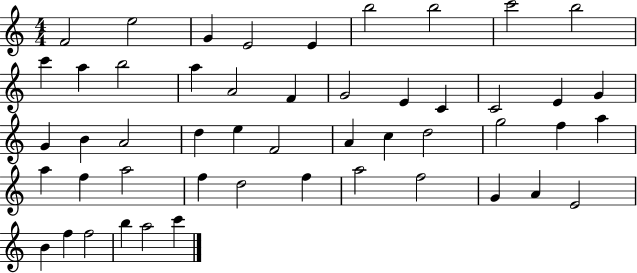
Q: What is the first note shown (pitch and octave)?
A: F4